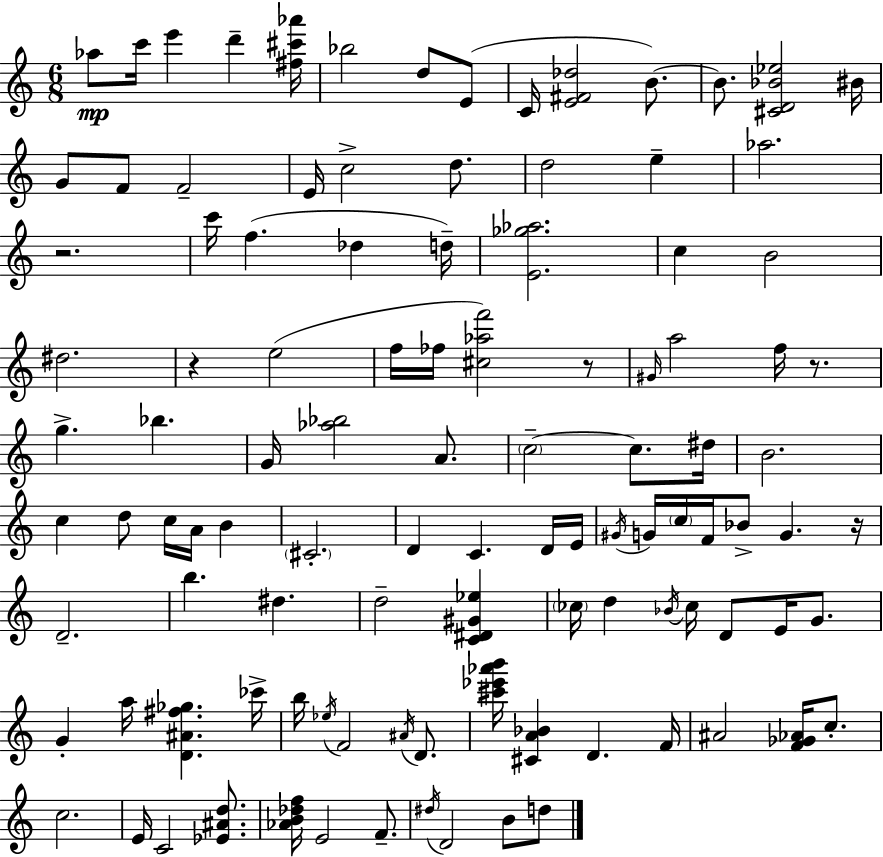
{
  \clef treble
  \numericTimeSignature
  \time 6/8
  \key c \major
  aes''8\mp c'''16 e'''4 d'''4-- <fis'' cis''' aes'''>16 | bes''2 d''8 e'8( | c'16 <e' fis' des''>2 b'8.~) | b'8. <cis' d' bes' ees''>2 bis'16 | \break g'8 f'8 f'2-- | e'16 c''2-> d''8. | d''2 e''4-- | aes''2. | \break r2. | c'''16 f''4.( des''4 d''16--) | <e' ges'' aes''>2. | c''4 b'2 | \break dis''2. | r4 e''2( | f''16 fes''16 <cis'' aes'' f'''>2) r8 | \grace { gis'16 } a''2 f''16 r8. | \break g''4.-> bes''4. | g'16 <aes'' bes''>2 a'8. | \parenthesize c''2--~ c''8. dis''16 | b'2. | \break c''4 d''8 c''16 a'16 b'4 | \parenthesize cis'2.-. | d'4 c'4. d'16 e'16 | \acciaccatura { gis'16 } g'16 \parenthesize c''16 f'16 bes'8-> g'4. r16 | \break d'2.-- | b''4. dis''4. | d''2-- <c' dis' gis' ees''>4 | \parenthesize ces''16 d''4 \acciaccatura { bes'16 } ces''16 d'8 e'16 g'8. | \break g'4-. a''16 <d' ais' fis'' ges''>4. ces'''16-> | b''16 \acciaccatura { ees''16 } f'2 \acciaccatura { ais'16 } d'8. | <cis''' ees''' aes''' b'''>16 <cis' a' bes'>4 d'4. f'16 | ais'2 <f' ges' aes'>16 c''8.-. | \break c''2. | e'16 c'2 <ees' ais' d''>8. | <aes' b' des'' f''>16 e'2 f'8.-- | \acciaccatura { dis''16 } d'2 b'8 d''8 | \break \bar "|."
}